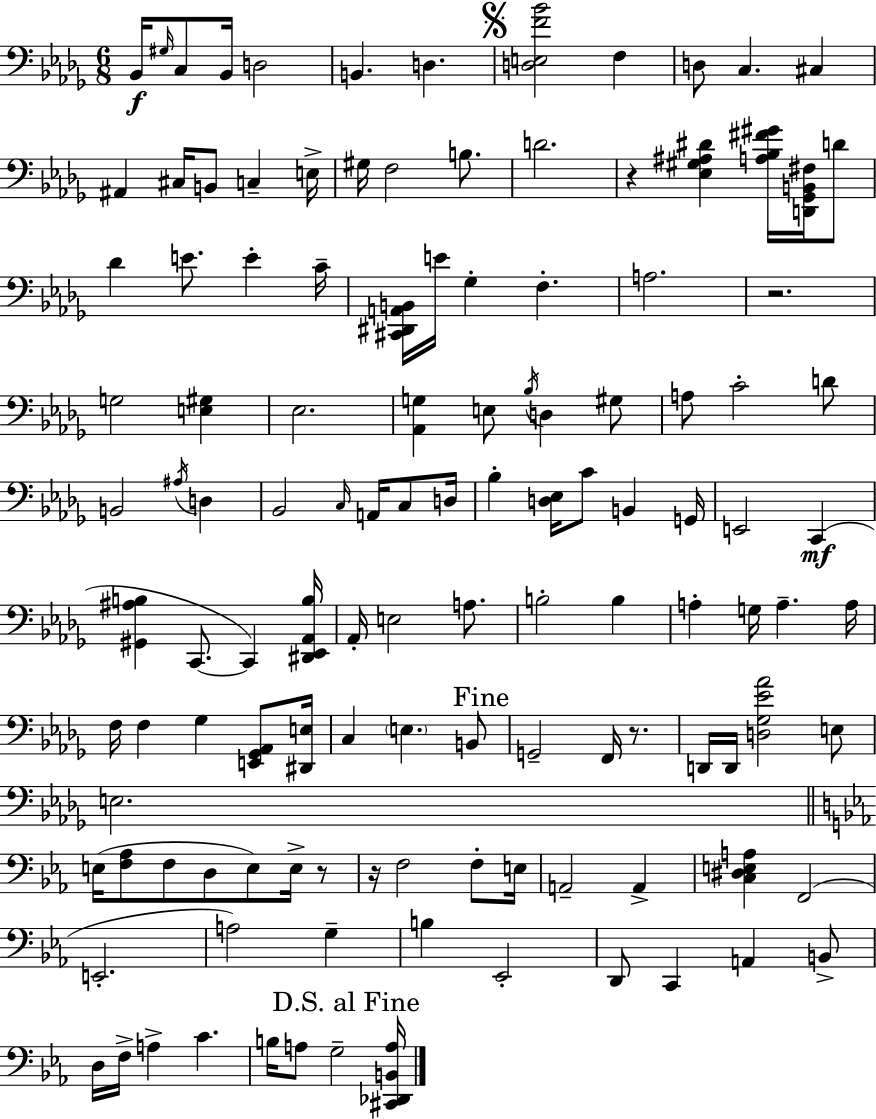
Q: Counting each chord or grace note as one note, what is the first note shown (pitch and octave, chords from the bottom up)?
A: Bb2